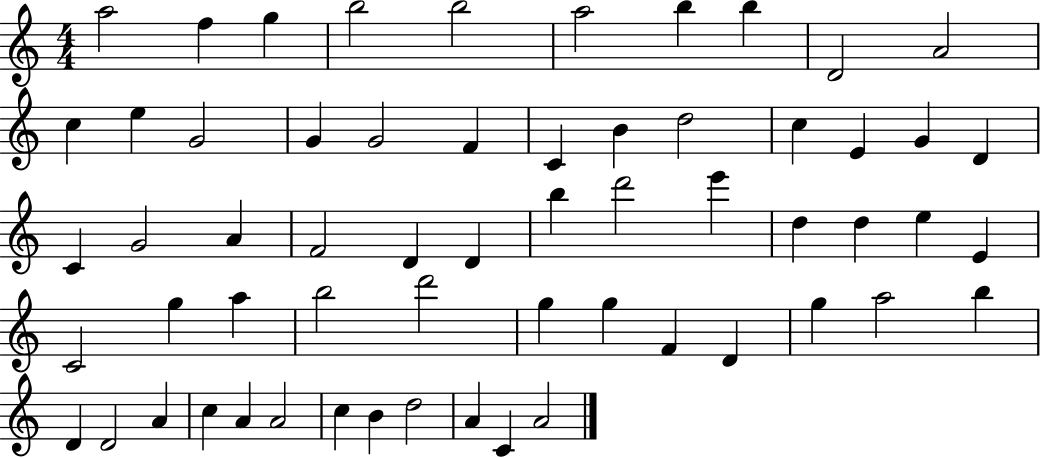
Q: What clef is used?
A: treble